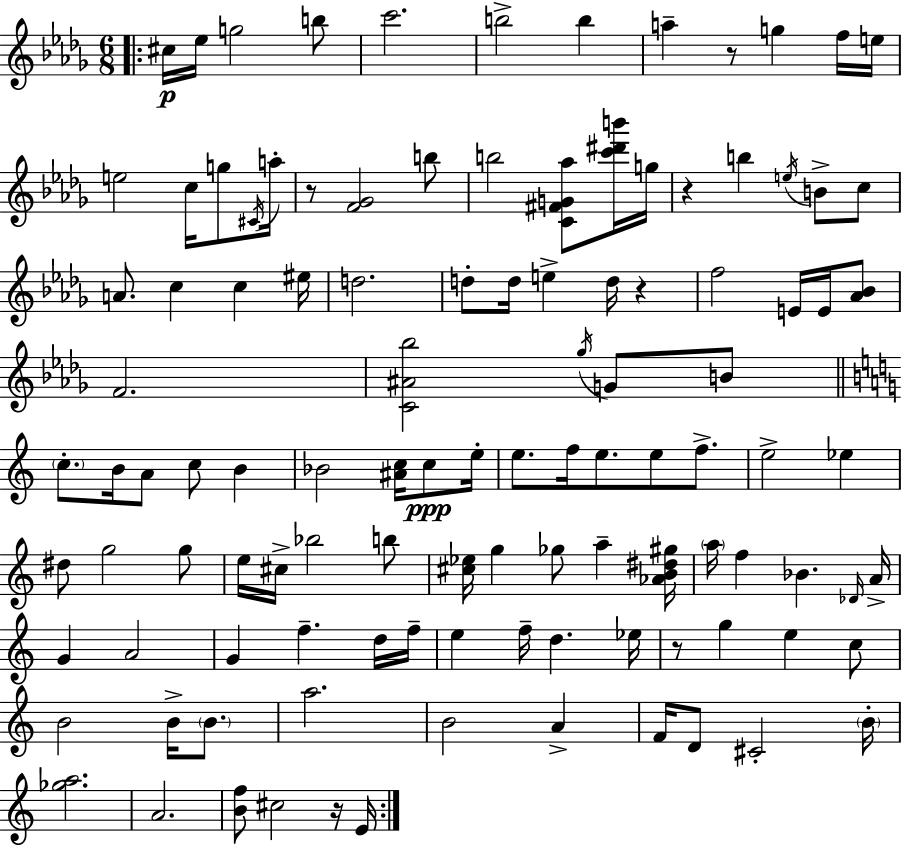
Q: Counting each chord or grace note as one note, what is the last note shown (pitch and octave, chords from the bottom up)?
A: E4